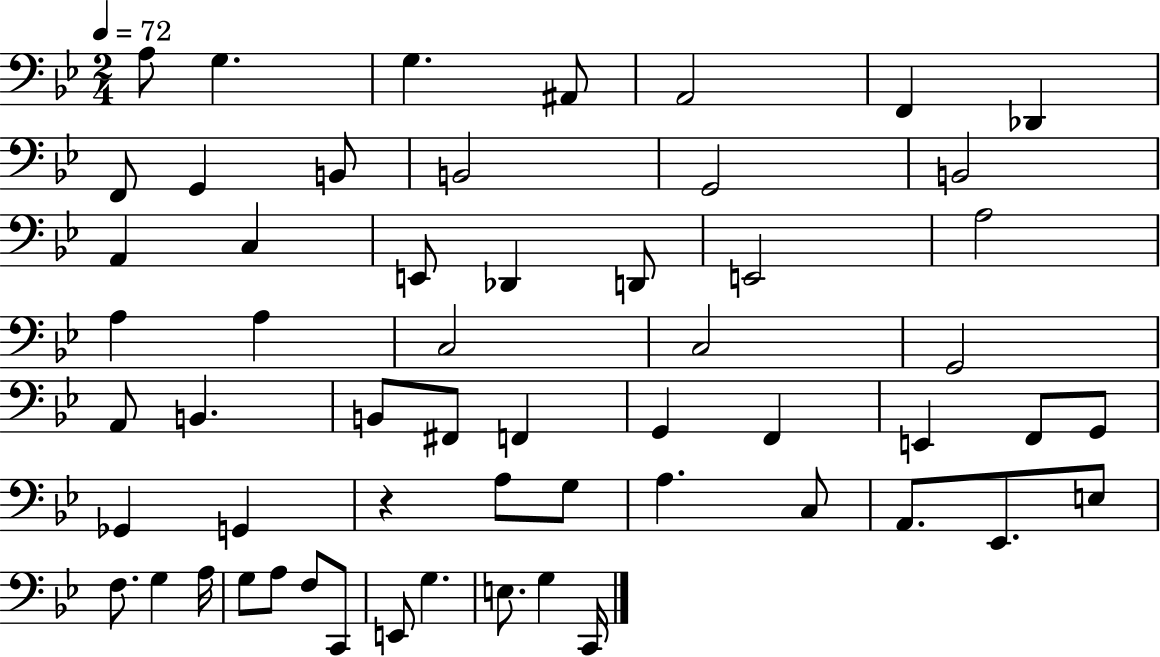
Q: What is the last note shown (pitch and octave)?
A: C2